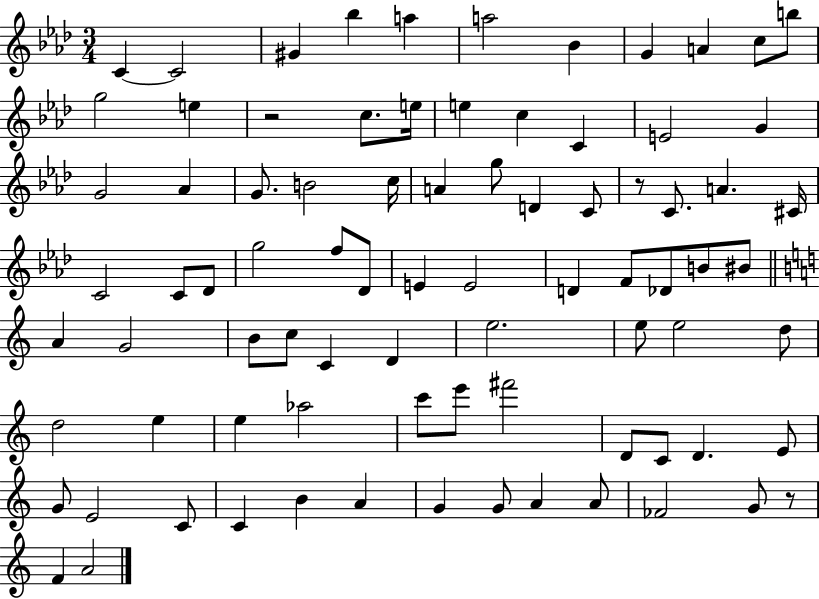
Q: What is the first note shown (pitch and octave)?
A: C4